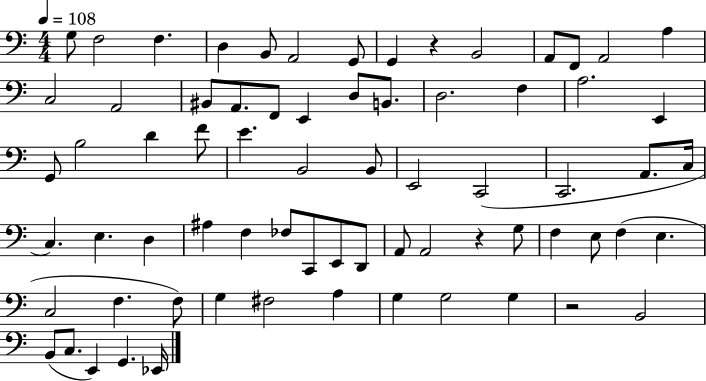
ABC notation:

X:1
T:
M:4/4
L:1/8
Q:1/4=108
K:C clef=bass
G, F,4 F,3 | D,2 B,, A,,4 G,, | G,,2 z2 B,,4 | A,, F,, A,,4 A,2 |
C,4 A,,4 | ^B,, A,,3/2 F,, E,,2 D, =B,,3/2 | D,6 F,2 | A,6 E,,2 |
G,, B,4 D2 F | E3 B,,4 B,, | E,,4 (C,,4 | C,,6 A,,3/2 C,/2 |
C,3) E,3 D,2 | ^A,2 F,2 _F, C,, E,, D,, | A,, A,,4 z2 G, | F,2 E, (F,2 E,3 |
C,4 F,3 F,) | G,2 ^F,4 A,2 | G,2 G,4 G,2 | z4 B,,4 |
(B,, C,3/2 E,,2) G,,3 _E,,/2 |]